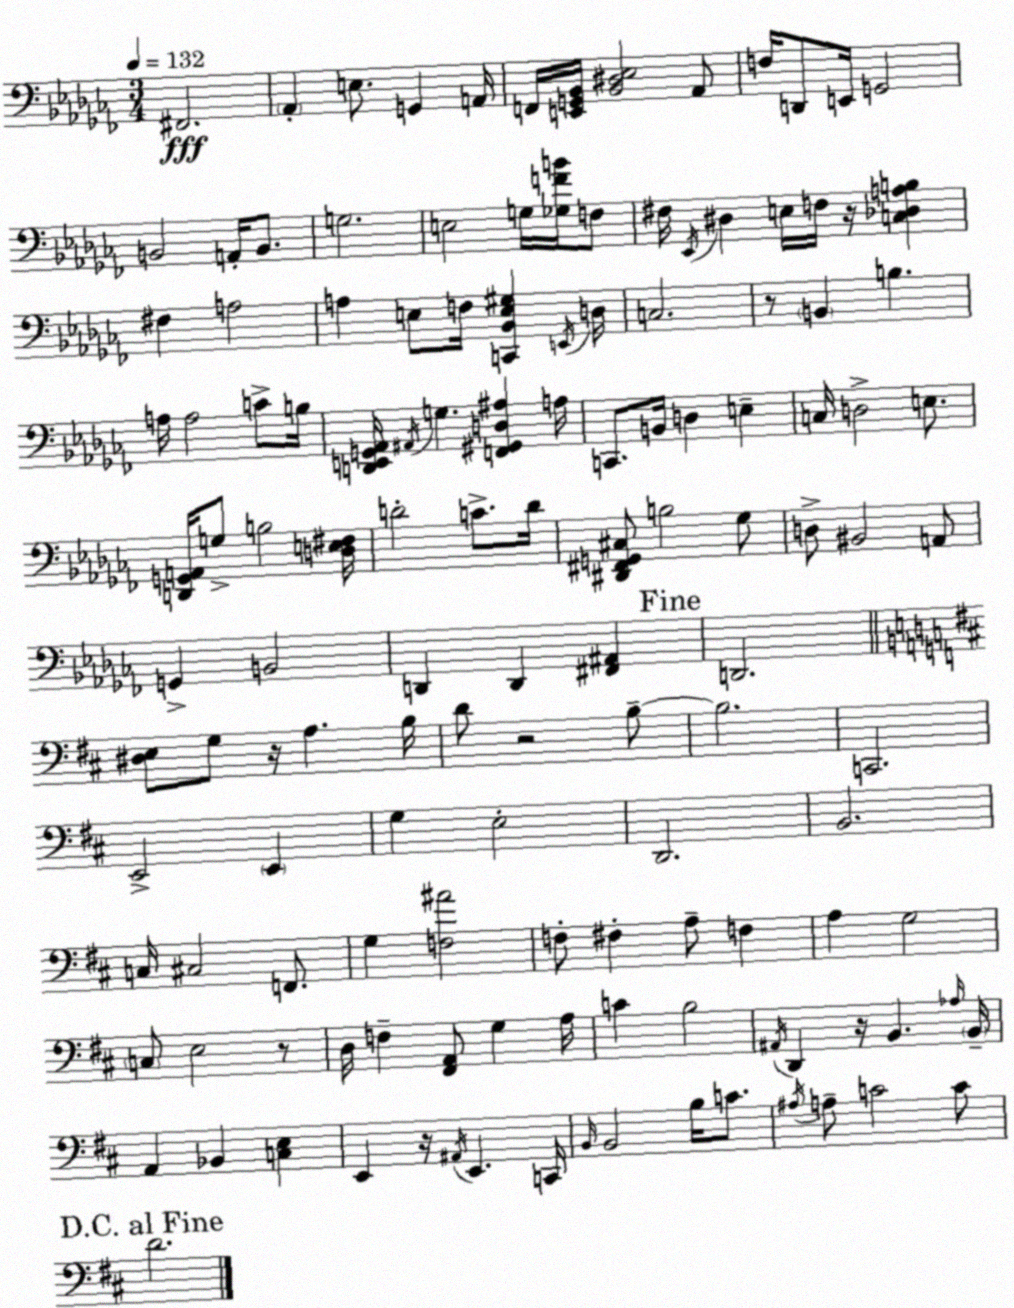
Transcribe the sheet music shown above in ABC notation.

X:1
T:
M:3/4
L:1/8
Q:1/4=132
K:Abm clef=bass
!fff!^F,,6 | .A,,2 =E,3/2 =G,,2 =A,,/2 | =F,,/2 [=E,,=G,,B,,]/2 [B,,^D,_E,]4 A,, | =F,/2 =D,, =E,,/2 =G,,4 |
=B,,4 .=A,,/2 =B,,3/2 | =G,6 | =E,4 =G,/2 [_G,=F=B]/2 =F, | ^F,/2 {/E,,/2} ^D,2 =E,/2 =F,/2 z/2 [=C,_D,=A,=B,]2 |
^F,2 =A,4 | =A,2 =E, =F,/2 [=C,,B,,=E,^G,]2 {/=E,,/2} =D,/2 | =C,6 | z =B,,2 =B,3 |
=A,/2 =A,4 !accent!=C =B,/2 | [=D,,=E,,=G,,A,,]/2 {/^A,,/2} =G,3 [=F,,^G,,=D,^A,]2 =A,/2 | =C,,3/2 =B,,/2 =D,2 !tenuto!=E,2 | =C,/2 !accent!=D,4 =E,3/2 |
[=D,,=G,,=A,,]/2 !accent!=G, =B,4 [=D,=E,^F,]/2 | .=D4 !accent!=C3/2 =D/2 | [^D,,^F,,=G,,^C,] =B,4 _G, | !accent!=D, ^B,,4 =A,, |
!accent!=G,,2 =B,,4 | =D,,2 =D,,2 [^F,,^A,,]2 "^Fine"| =D,,6 ||
K:Bm clef=bass
[^D,E,] G, z/2 A,3 B,/2 | D z4 !tenuto!B,- | B,6 | =C,,6 |
!accent!E,,4 E,,2 | G,2 .E,4 | D,,6 | B,,6 |
=C,/2 ^C,4 =F,,3/2 | G,2 [=F,^A]4 | .=F, .^F,2 !tenuto!A, =F,2 | A,2 G,4 |
=C, E,4 z | D,/2 !tenuto!=F,2 [^F,,A,,] G,2 A,/2 | =C2 B,4 | {/^A,,/2} D,,2 z/2 B,,3 {_A,/2} !tenuto!B,,/2 |
A,,2 _B,,2 [=C,E,]2 | E,,2 z/2 {/^A,,/2} E,,3 =C,,/2 | {B,,/2} B,,4 B,/2 =C3/2 | {/^A,/2} !tenuto!=A, =C4 =C |
D6 "^D.C. al Fine"|]